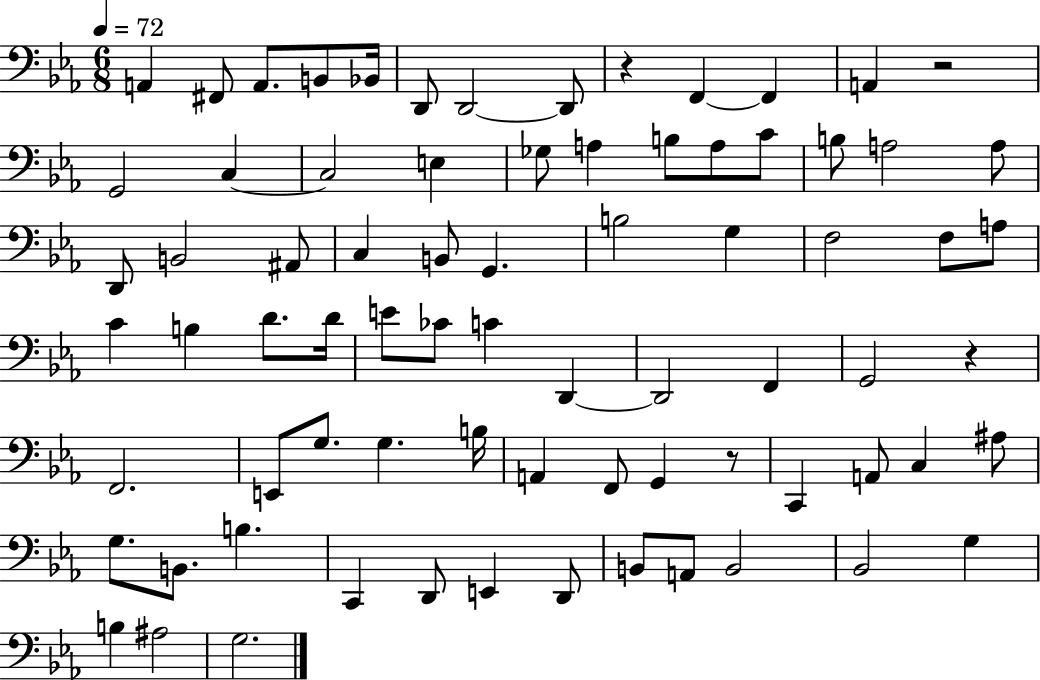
{
  \clef bass
  \numericTimeSignature
  \time 6/8
  \key ees \major
  \tempo 4 = 72
  a,4 fis,8 a,8. b,8 bes,16 | d,8 d,2~ d,8 | r4 f,4~ f,4 | a,4 r2 | \break g,2 c4~ | c2 e4 | ges8 a4 b8 a8 c'8 | b8 a2 a8 | \break d,8 b,2 ais,8 | c4 b,8 g,4. | b2 g4 | f2 f8 a8 | \break c'4 b4 d'8. d'16 | e'8 ces'8 c'4 d,4~ | d,2 f,4 | g,2 r4 | \break f,2. | e,8 g8. g4. b16 | a,4 f,8 g,4 r8 | c,4 a,8 c4 ais8 | \break g8. b,8. b4. | c,4 d,8 e,4 d,8 | b,8 a,8 b,2 | bes,2 g4 | \break b4 ais2 | g2. | \bar "|."
}